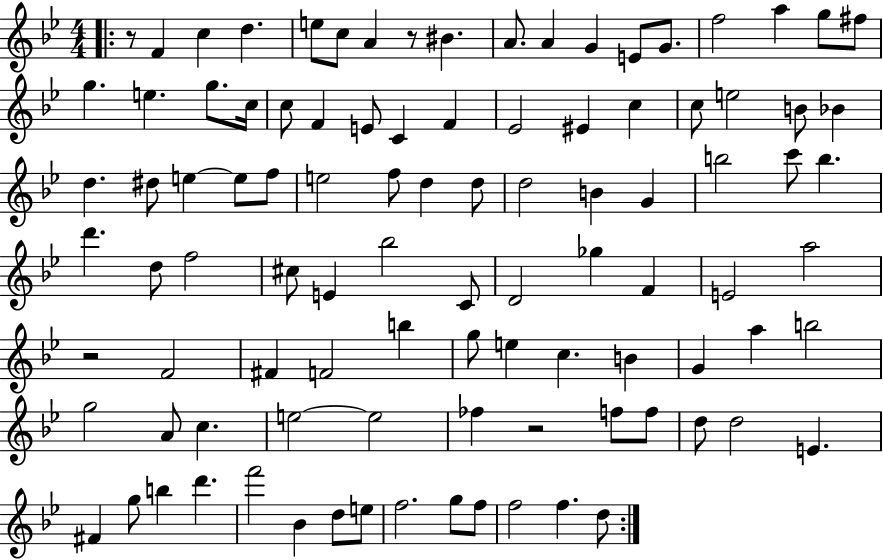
X:1
T:
M:4/4
L:1/8
K:Bb
|: z F2 c2 d3 | =e c A2 z ^B3 | A3/2 A2 G2 =E G3/2 | f4 a2 g ^f |
g3 =e3 g3/2 c/2 | c F2 =E C2 F2 | E4 ^E2 c2 | c =e4 =B _B2 |
d3 ^d =e2- =e f | =e4 f d2 d | d4 =B2 G2 | =b4 c' =b3 |
d'3 d f4 | ^c =E2 b4 =C | D4 _g2 F2 | =E4 a4 |
z4 F4 | ^F2 =F4 =b2 | g =e2 c3 =B2 | G2 a2 =b4 |
g4 A c3 | =e4- =e4 | _f2 z4 =f =f | d d4 =E3 |
^F2 g =b2 d'3 | f'4 B2 d =e | f6 g f | f4 f3 d :|